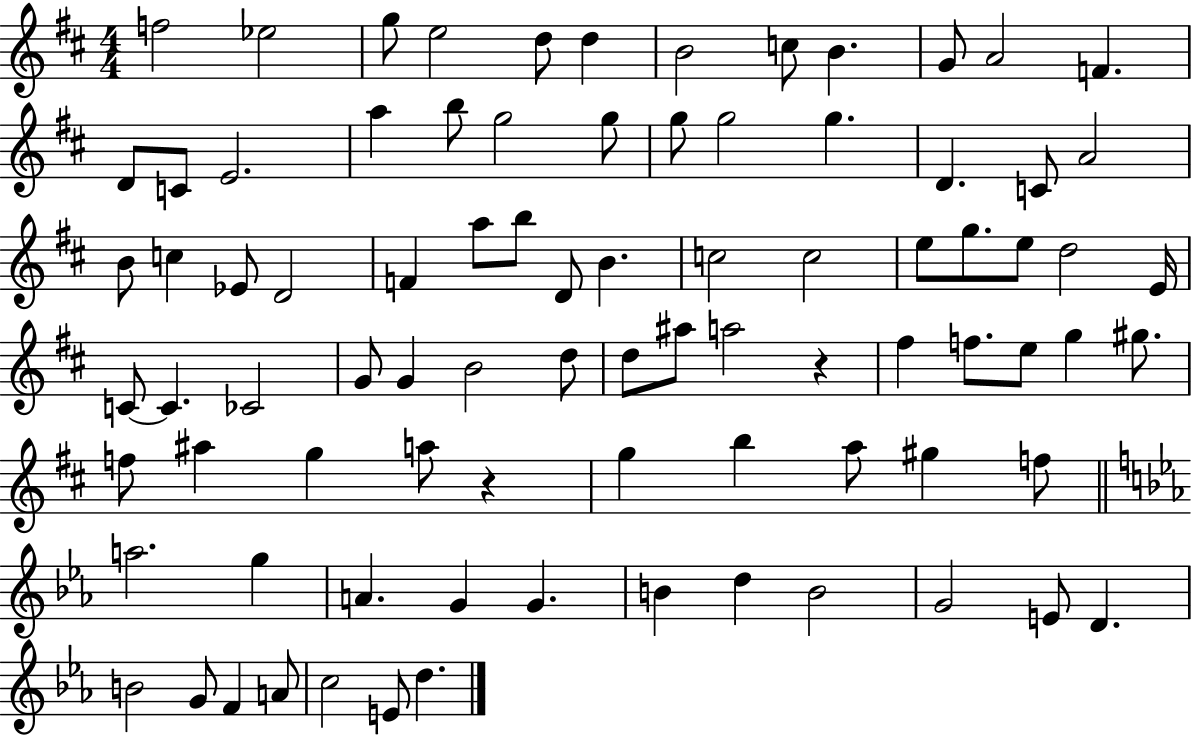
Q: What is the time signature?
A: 4/4